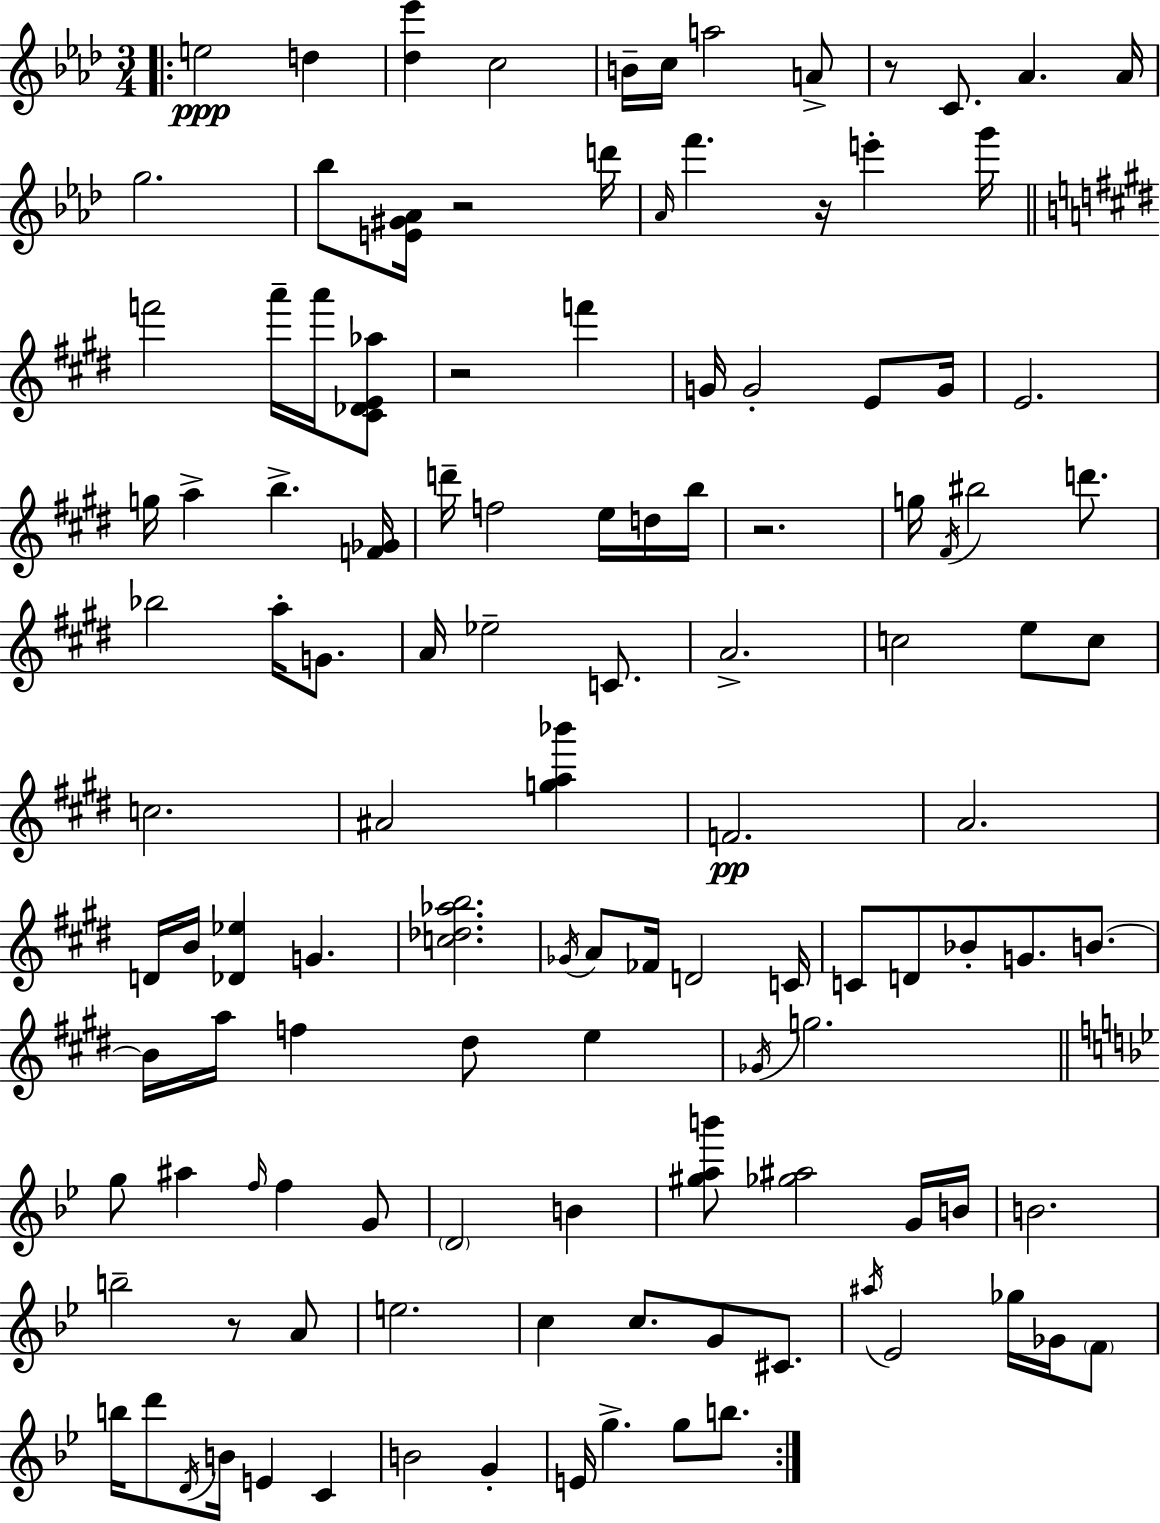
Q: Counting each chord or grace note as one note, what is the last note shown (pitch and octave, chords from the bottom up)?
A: B5